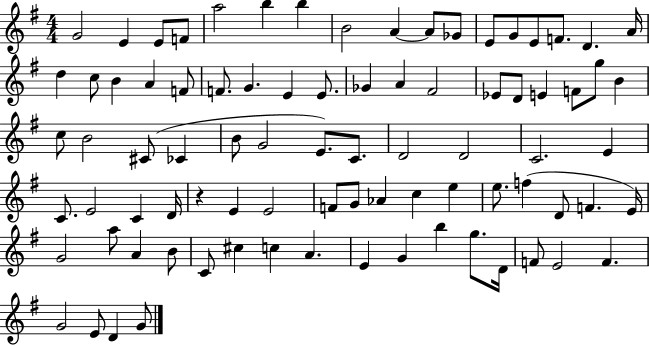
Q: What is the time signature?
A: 4/4